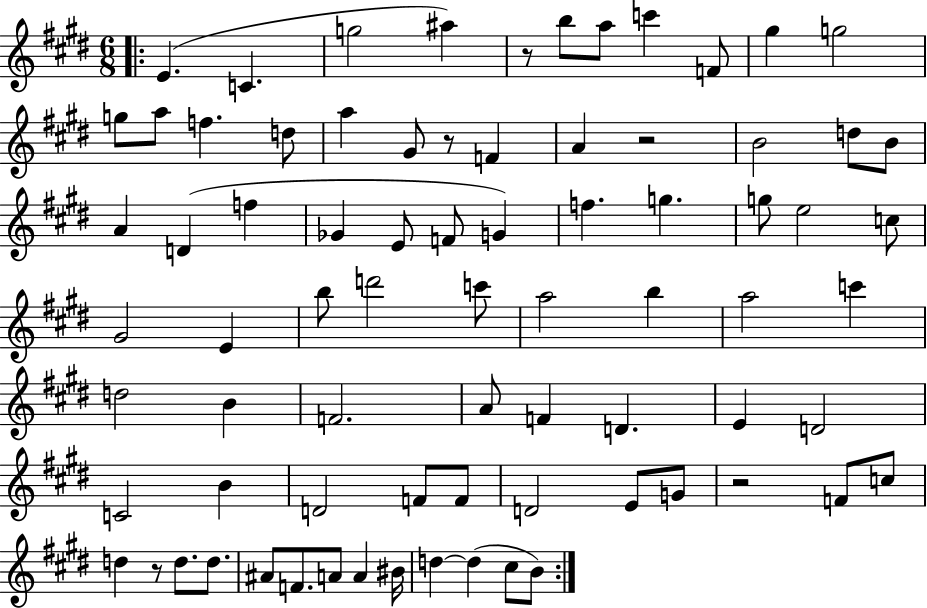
X:1
T:
M:6/8
L:1/8
K:E
|: (E3 =C3 | =g4 ^a2) | z b a =c'2 =F | g2 =g4 |
=g a =f3 =d | a2 G z =F2 | A2 z4 | B4 =d B |
A2 (=D2 =f2 | _G2 E =F =G2) | =f3 =g3 | =g e4 =c |
G4 E2 | b =d'4 =c' | a4 b2 | a4 =c'2 |
=d4 B2 | =F6 | A =F2 =D3 | E2 =D4 |
=C4 B2 | =D4 =F =F | =D4 E =G | z4 =F =c |
=d2 z =d3/2 =d3/2 | ^A =F3/2 =A =A2 ^B/2 | =d2- (=d2 c B) :|